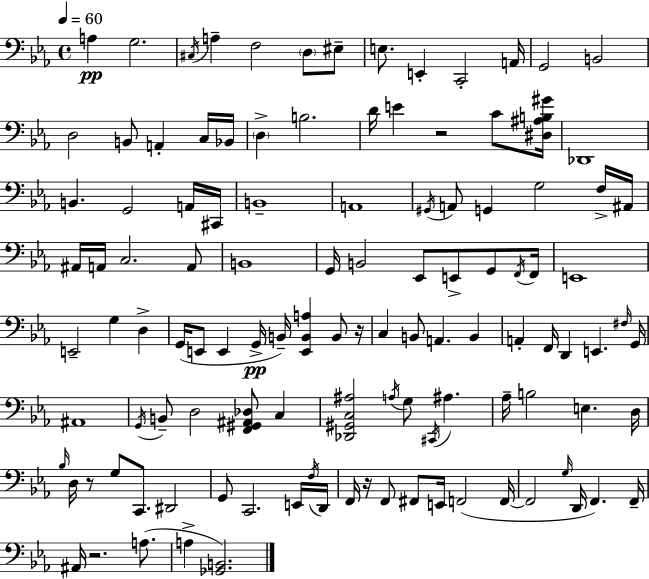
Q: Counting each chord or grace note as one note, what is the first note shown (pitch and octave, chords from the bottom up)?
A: A3